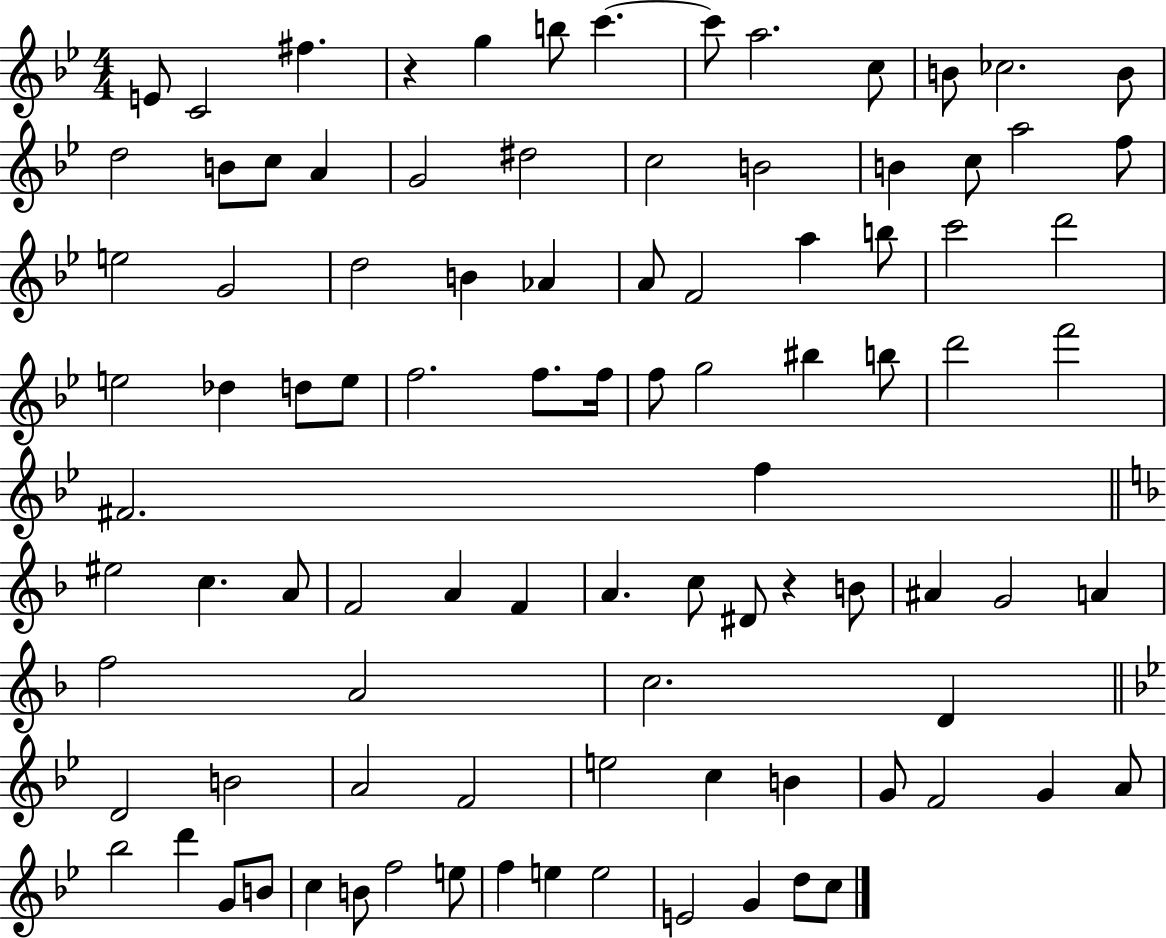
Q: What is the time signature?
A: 4/4